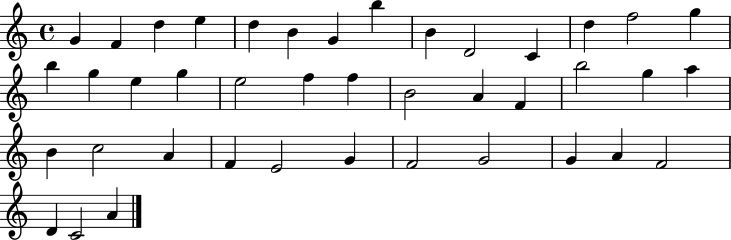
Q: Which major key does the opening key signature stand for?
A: C major